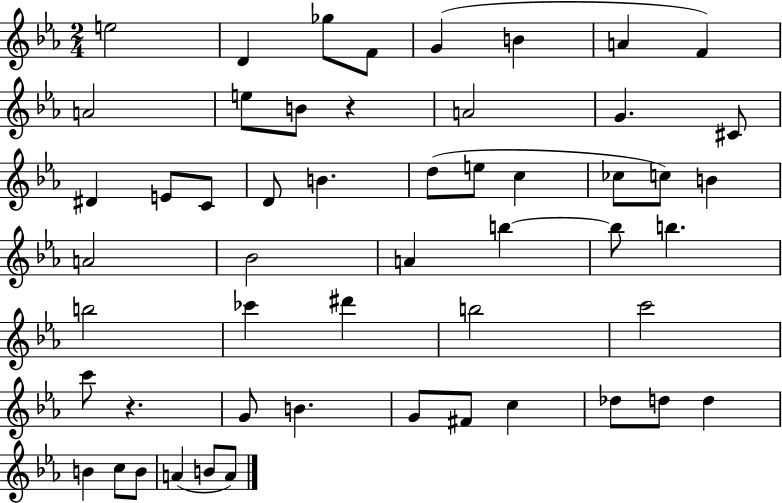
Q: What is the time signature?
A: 2/4